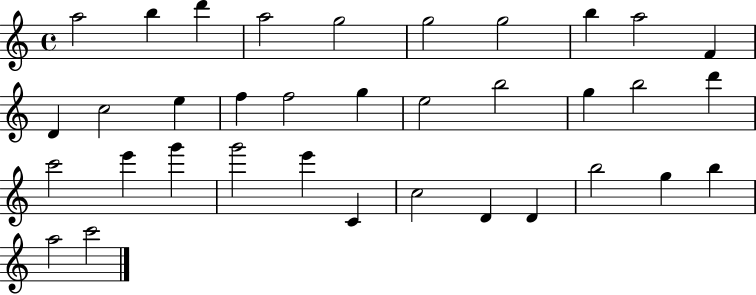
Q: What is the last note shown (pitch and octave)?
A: C6